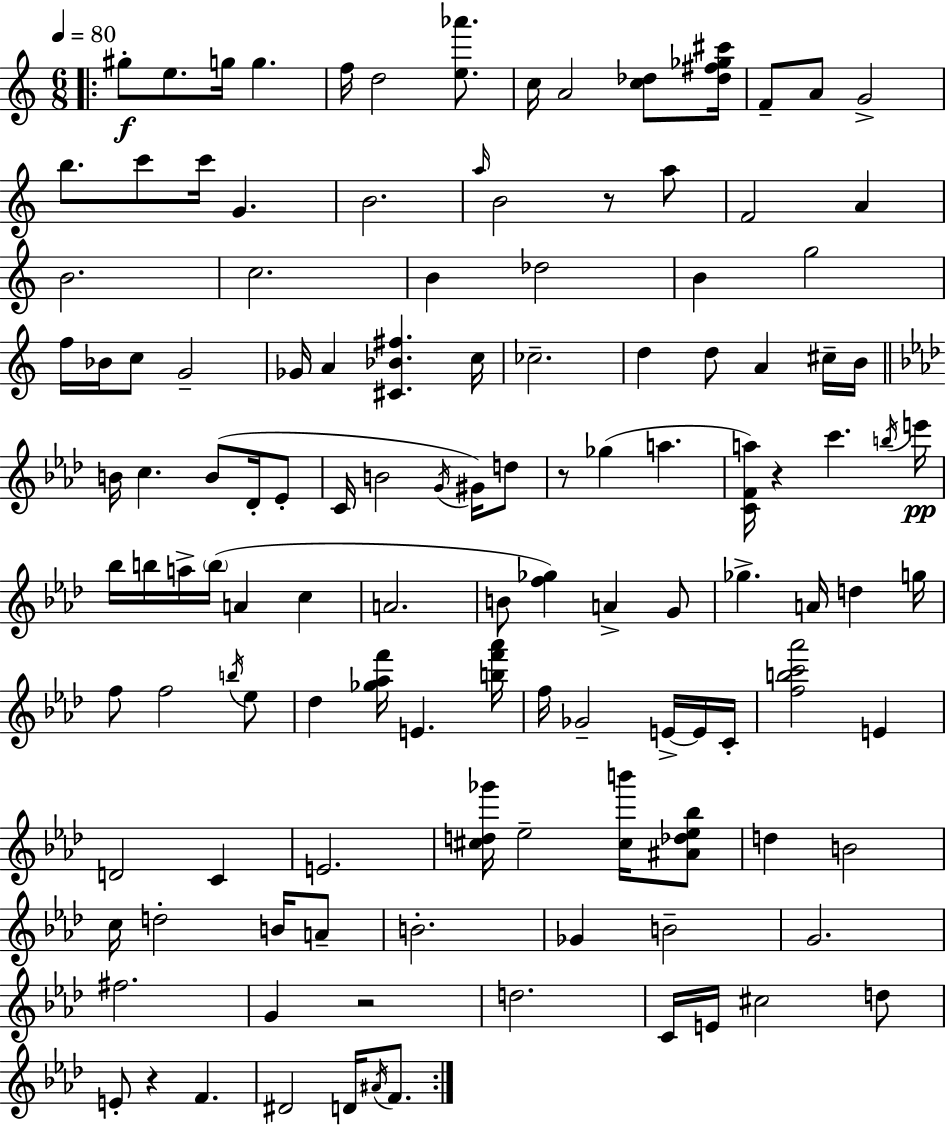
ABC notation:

X:1
T:
M:6/8
L:1/8
Q:1/4=80
K:Am
|: !f!.^g e3/2 =g/2 =g3 | f/2 d4 [e_a']3/2 | c/2 A4 [c_d] [_d^f_g^c']/2 | !tenuto!F A !accent!G4 |
b3/2 c' c'/2 G3 | B6 | {a/2} B4 z a | F4 A2 |
B6 | c6 | B2 _d4 | B2 g4 |
f/2 _B/2 c !tenuto!G4 | _G/2 A2 [^C_B^f]3 =c/2 | !tenuto!_c6 | d2 d A2 !tenuto!^c/2 B/2 ||
K:Ab
=B/2 c3 (=B .D/2 .E | C/2 =B4 {/G/2} ^G/2) =d | z (_g2 =a3 | [CF=a]/2) z2 c'3 {/=b/2} !pp!=e'/2 |
b/2 =b/2 !accent!=a/2 (=b/2 =A2 c2 | =A6 | =B [f_g]2) !accent!=A2 =G | !accent!_g3 =A/2 =d2 =g/2 |
f f4 {/=b/2} e | d2 [_gaf']/2 =E3 [=bf'a']/2 | f/2 !tenuto!_G4 !accent!=E/2- =E/2 .C/2 | [f=bc'a']4 =E2 |
=D4 C2 | =E6 | [^c=d_g']/2 !tenuto!e4 [^c=b']/2 [^A_de_b] | =d2 =B4 |
c/2 .=d4 =B/2 !tenuto!=A | .=B6 | _G2 !tenuto!=B4 | G6 |
^f6 | G2 z4 | =d6 | C/2 =E/2 ^c4 =d |
.=E z2 F3 | ^D4 =D/2 {/^A/2} F3/2 :|